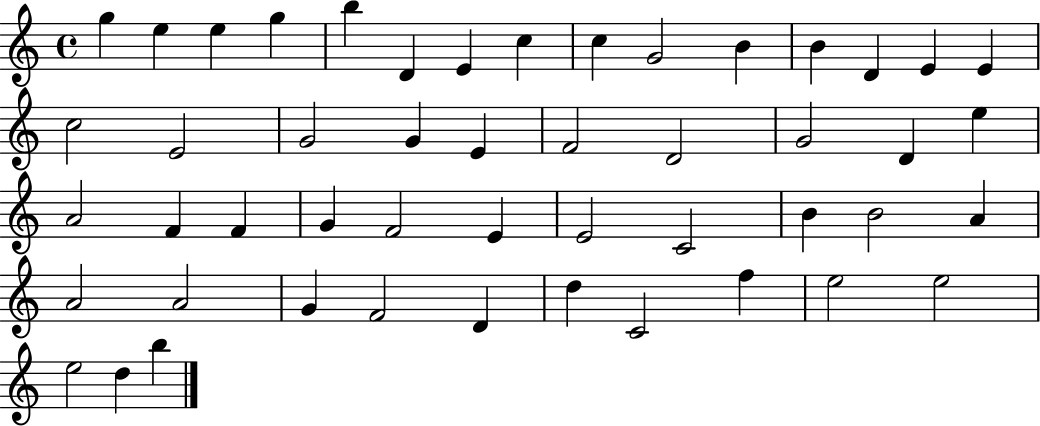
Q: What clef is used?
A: treble